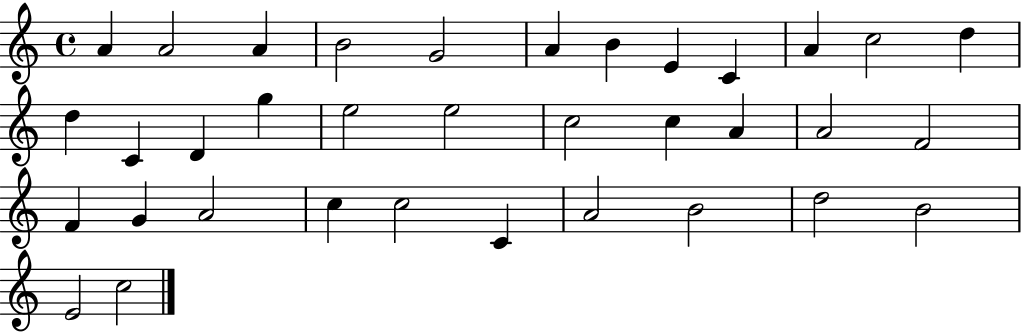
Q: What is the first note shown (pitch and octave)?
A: A4